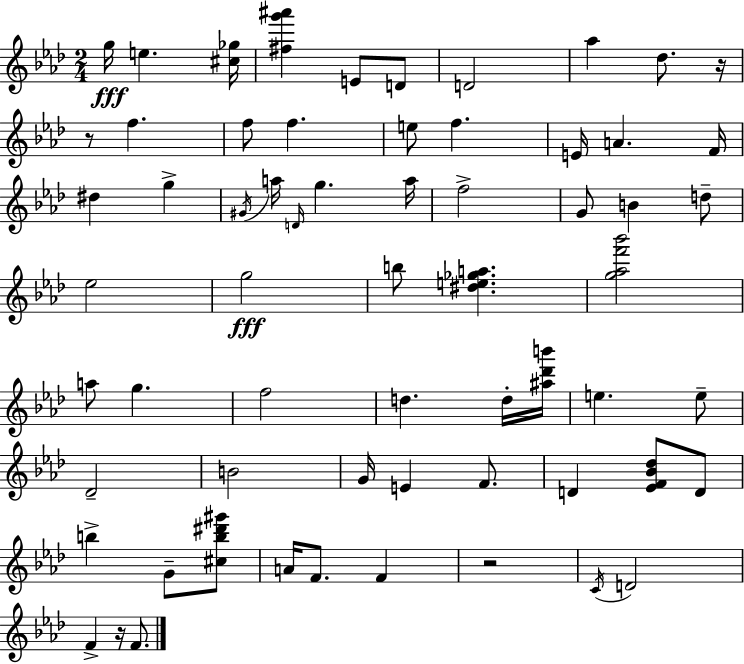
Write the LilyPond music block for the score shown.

{
  \clef treble
  \numericTimeSignature
  \time 2/4
  \key aes \major
  g''16\fff e''4. <cis'' ges''>16 | <fis'' g''' ais'''>4 e'8 d'8 | d'2 | aes''4 des''8. r16 | \break r8 f''4. | f''8 f''4. | e''8 f''4. | e'16 a'4. f'16 | \break dis''4 g''4-> | \acciaccatura { gis'16 } a''16 \grace { d'16 } g''4. a''16 | f''2-> | g'8 b'4 d''8-- | \break ees''2 | g''2\fff | b''8 <dis'' e'' ges'' a''>4. | <g'' aes'' f''' bes'''>2 | \break a''8 g''4. | f''2 | d''4. d''16-. <ais'' des''' b'''>16 | e''4. e''8-- | \break des'2-- | b'2 | g'16 e'4 f'8. | d'4 <ees' f' bes' des''>8 d'8 | \break b''4-> g'8-- <cis'' b'' dis''' gis'''>8 | a'16 f'8. f'4 | r2 | \acciaccatura { c'16 } d'2 | \break f'4-> r16 f'8. | \bar "|."
}